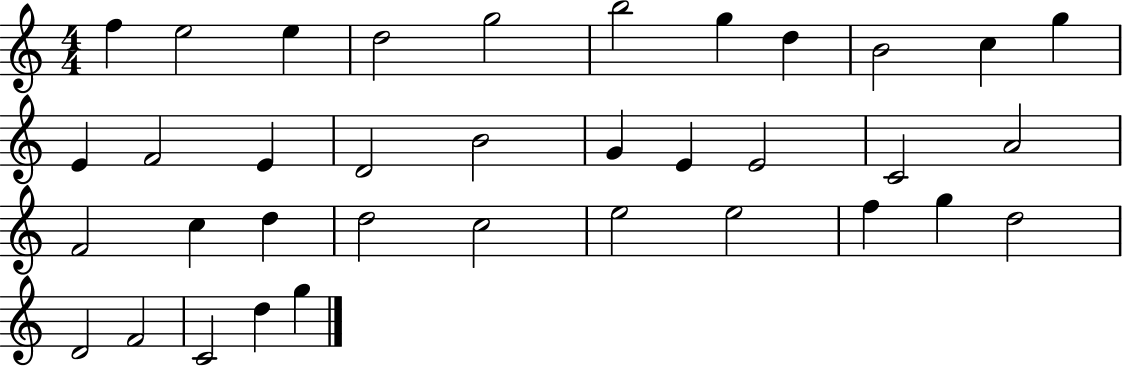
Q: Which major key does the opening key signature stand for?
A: C major